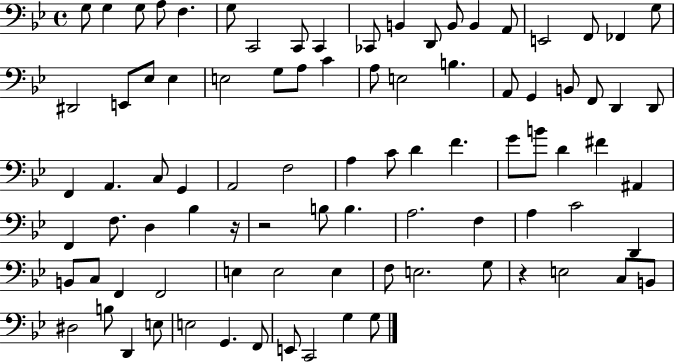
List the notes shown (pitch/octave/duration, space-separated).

G3/e G3/q G3/e A3/e F3/q. G3/e C2/h C2/e C2/q Cb2/e B2/q D2/e B2/e B2/q A2/e E2/h F2/e Fb2/q G3/e D#2/h E2/e Eb3/e Eb3/q E3/h G3/e A3/e C4/q A3/e E3/h B3/q. A2/e G2/q B2/e F2/e D2/q D2/e F2/q A2/q. C3/e G2/q A2/h F3/h A3/q C4/e D4/q F4/q. G4/e B4/e D4/q F#4/q A#2/q F2/q F3/e. D3/q Bb3/q R/s R/h B3/e B3/q. A3/h. F3/q A3/q C4/h D2/q B2/e C3/e F2/q F2/h E3/q E3/h E3/q F3/e E3/h. G3/e R/q E3/h C3/e B2/e D#3/h B3/e D2/q E3/e E3/h G2/q. F2/e E2/e C2/h G3/q G3/e